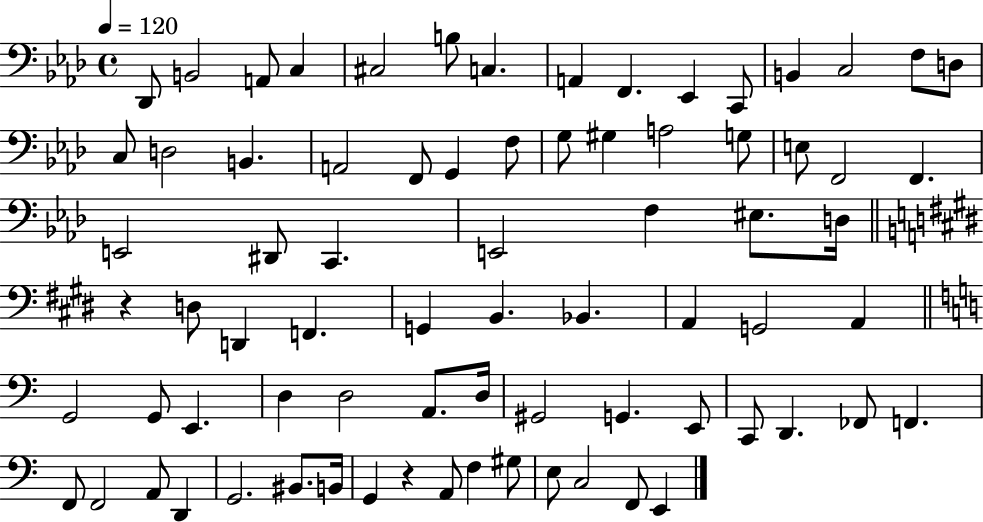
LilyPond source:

{
  \clef bass
  \time 4/4
  \defaultTimeSignature
  \key aes \major
  \tempo 4 = 120
  des,8 b,2 a,8 c4 | cis2 b8 c4. | a,4 f,4. ees,4 c,8 | b,4 c2 f8 d8 | \break c8 d2 b,4. | a,2 f,8 g,4 f8 | g8 gis4 a2 g8 | e8 f,2 f,4. | \break e,2 dis,8 c,4. | e,2 f4 eis8. d16 | \bar "||" \break \key e \major r4 d8 d,4 f,4. | g,4 b,4. bes,4. | a,4 g,2 a,4 | \bar "||" \break \key c \major g,2 g,8 e,4. | d4 d2 a,8. d16 | gis,2 g,4. e,8 | c,8 d,4. fes,8 f,4. | \break f,8 f,2 a,8 d,4 | g,2. bis,8. b,16 | g,4 r4 a,8 f4 gis8 | e8 c2 f,8 e,4 | \break \bar "|."
}